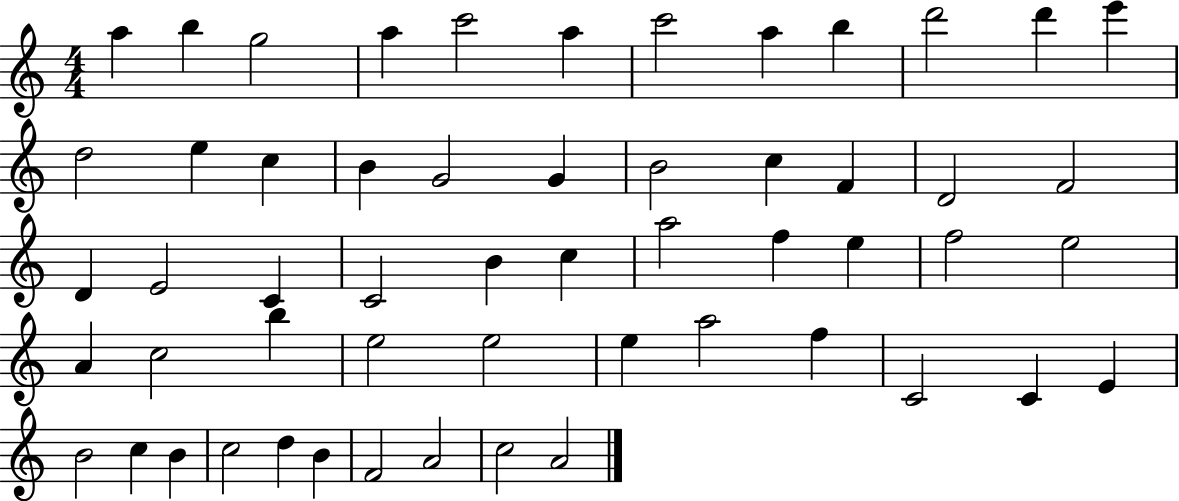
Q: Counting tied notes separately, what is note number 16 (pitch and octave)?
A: B4